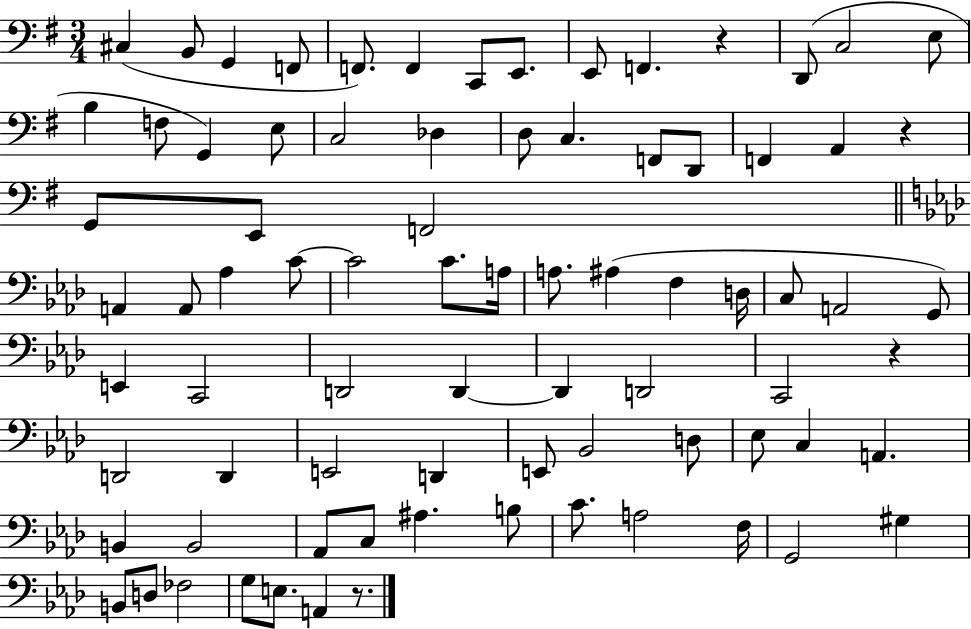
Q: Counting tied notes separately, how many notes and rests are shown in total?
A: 80